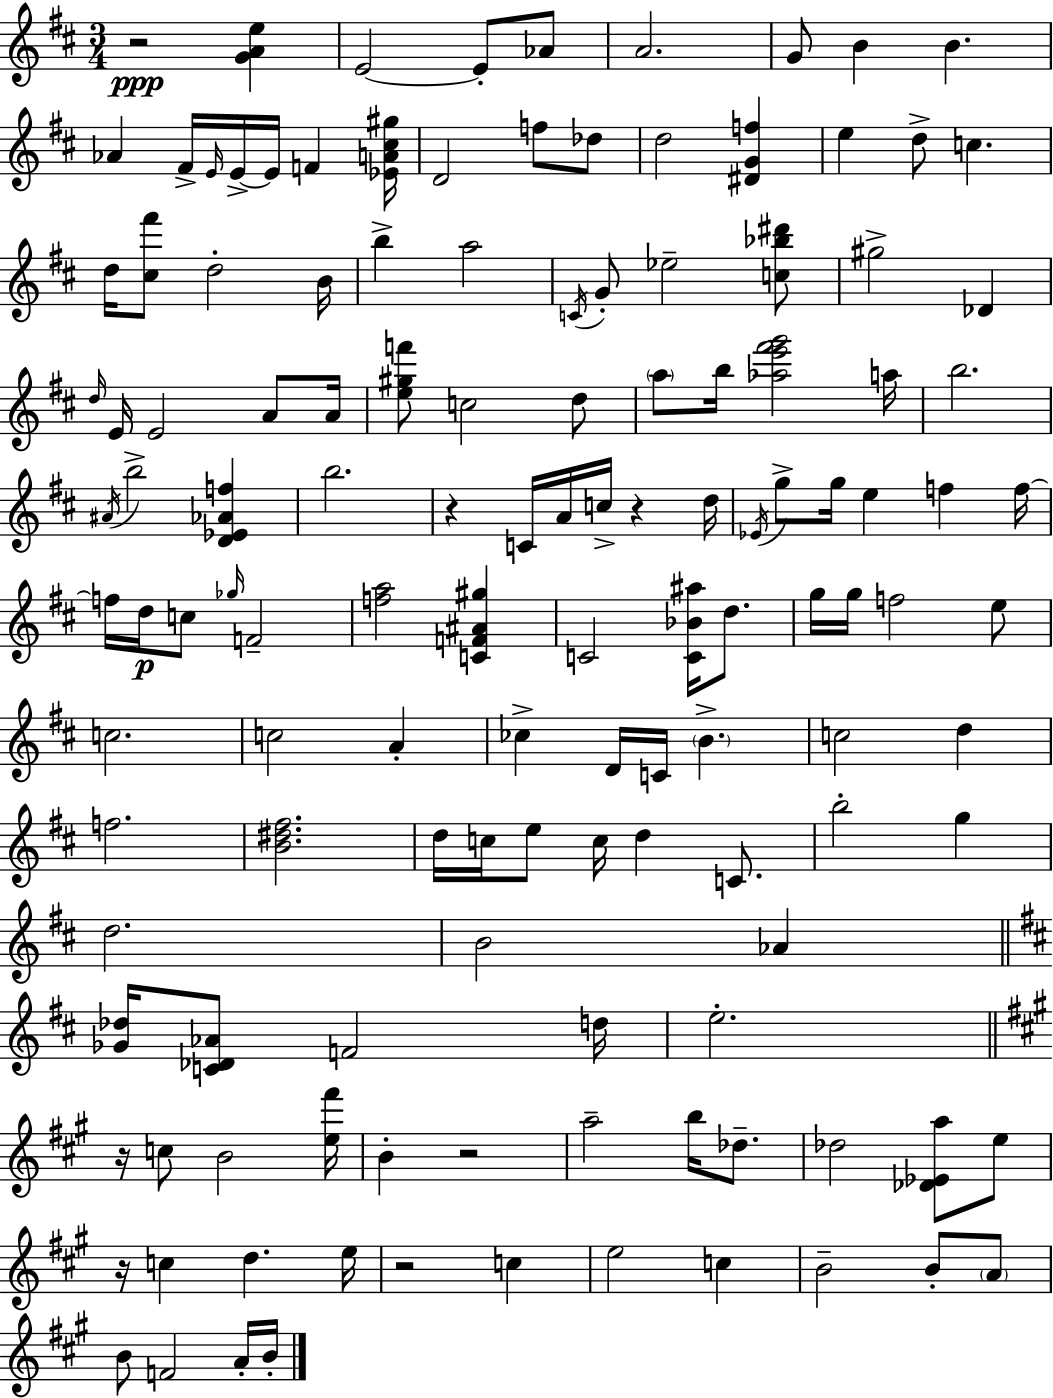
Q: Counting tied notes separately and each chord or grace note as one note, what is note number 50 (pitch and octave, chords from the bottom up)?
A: B5